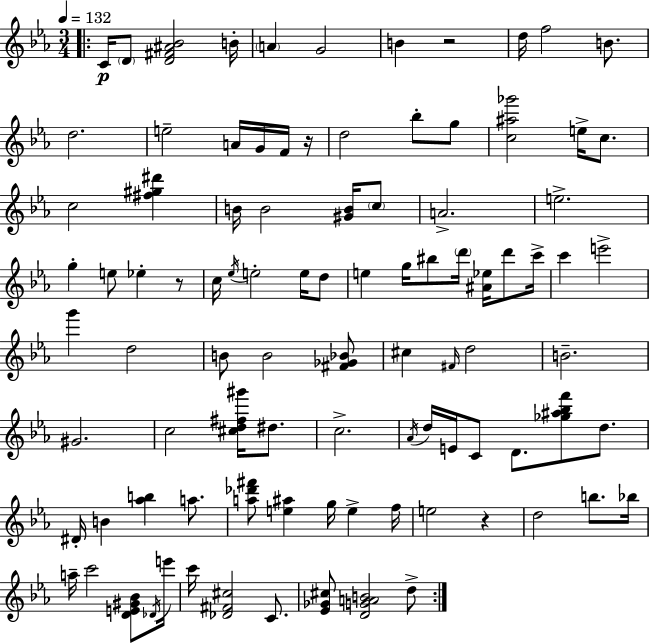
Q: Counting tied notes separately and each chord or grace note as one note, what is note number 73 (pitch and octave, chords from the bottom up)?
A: [E5,A#5]